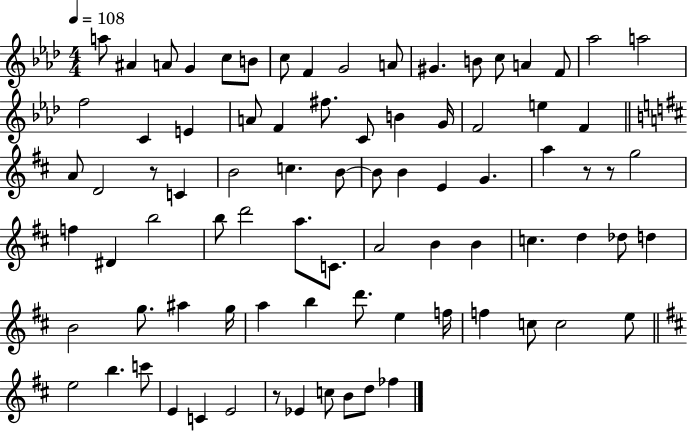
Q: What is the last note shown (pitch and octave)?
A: Fb5